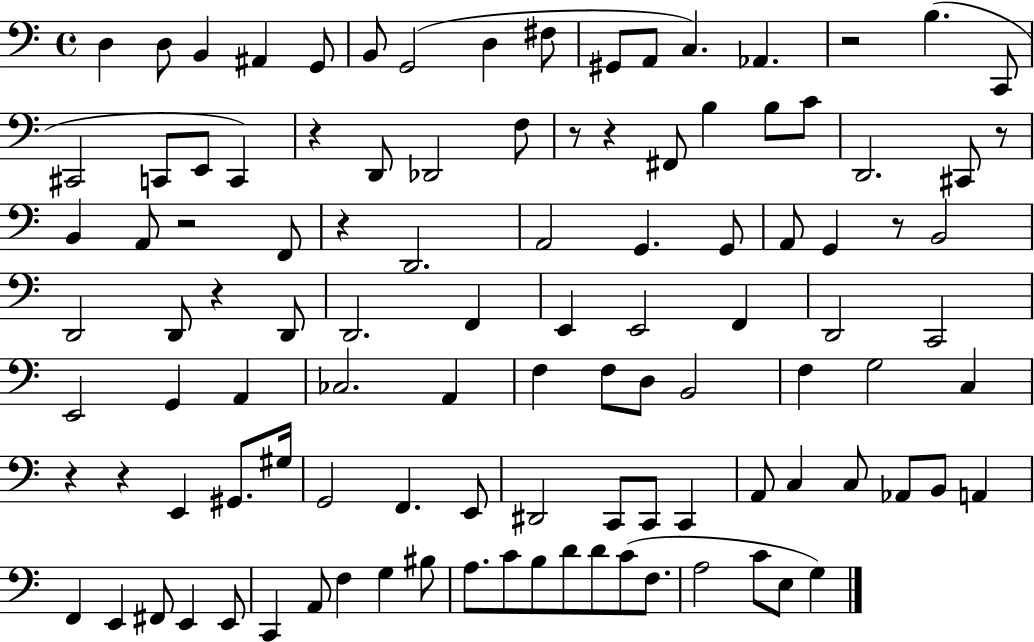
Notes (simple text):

D3/q D3/e B2/q A#2/q G2/e B2/e G2/h D3/q F#3/e G#2/e A2/e C3/q. Ab2/q. R/h B3/q. C2/e C#2/h C2/e E2/e C2/q R/q D2/e Db2/h F3/e R/e R/q F#2/e B3/q B3/e C4/e D2/h. C#2/e R/e B2/q A2/e R/h F2/e R/q D2/h. A2/h G2/q. G2/e A2/e G2/q R/e B2/h D2/h D2/e R/q D2/e D2/h. F2/q E2/q E2/h F2/q D2/h C2/h E2/h G2/q A2/q Cb3/h. A2/q F3/q F3/e D3/e B2/h F3/q G3/h C3/q R/q R/q E2/q G#2/e. G#3/s G2/h F2/q. E2/e D#2/h C2/e C2/e C2/q A2/e C3/q C3/e Ab2/e B2/e A2/q F2/q E2/q F#2/e E2/q E2/e C2/q A2/e F3/q G3/q B#3/e A3/e. C4/e B3/e D4/e D4/e C4/e F3/e. A3/h C4/e E3/e G3/q